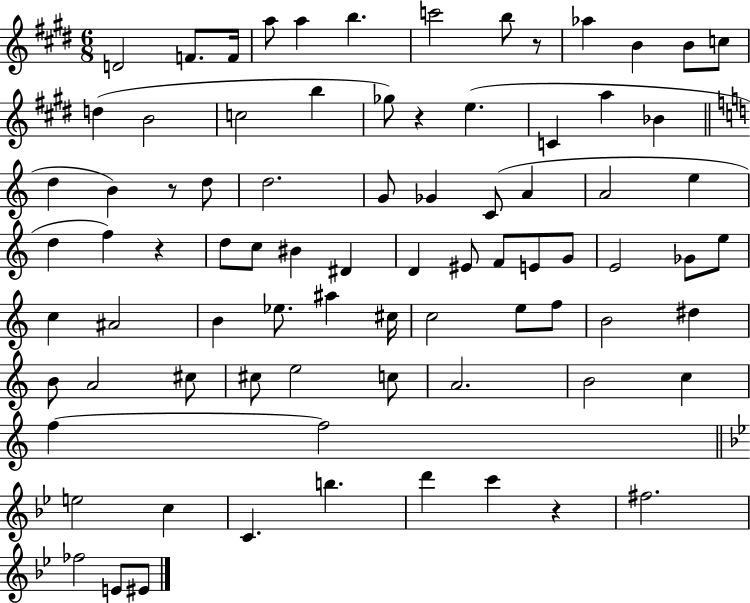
D4/h F4/e. F4/s A5/e A5/q B5/q. C6/h B5/e R/e Ab5/q B4/q B4/e C5/e D5/q B4/h C5/h B5/q Gb5/e R/q E5/q. C4/q A5/q Bb4/q D5/q B4/q R/e D5/e D5/h. G4/e Gb4/q C4/e A4/q A4/h E5/q D5/q F5/q R/q D5/e C5/e B#4/q D#4/q D4/q E#4/e F4/e E4/e G4/e E4/h Gb4/e E5/e C5/q A#4/h B4/q Eb5/e. A#5/q C#5/s C5/h E5/e F5/e B4/h D#5/q B4/e A4/h C#5/e C#5/e E5/h C5/e A4/h. B4/h C5/q F5/q F5/h E5/h C5/q C4/q. B5/q. D6/q C6/q R/q F#5/h. Fb5/h E4/e E#4/e